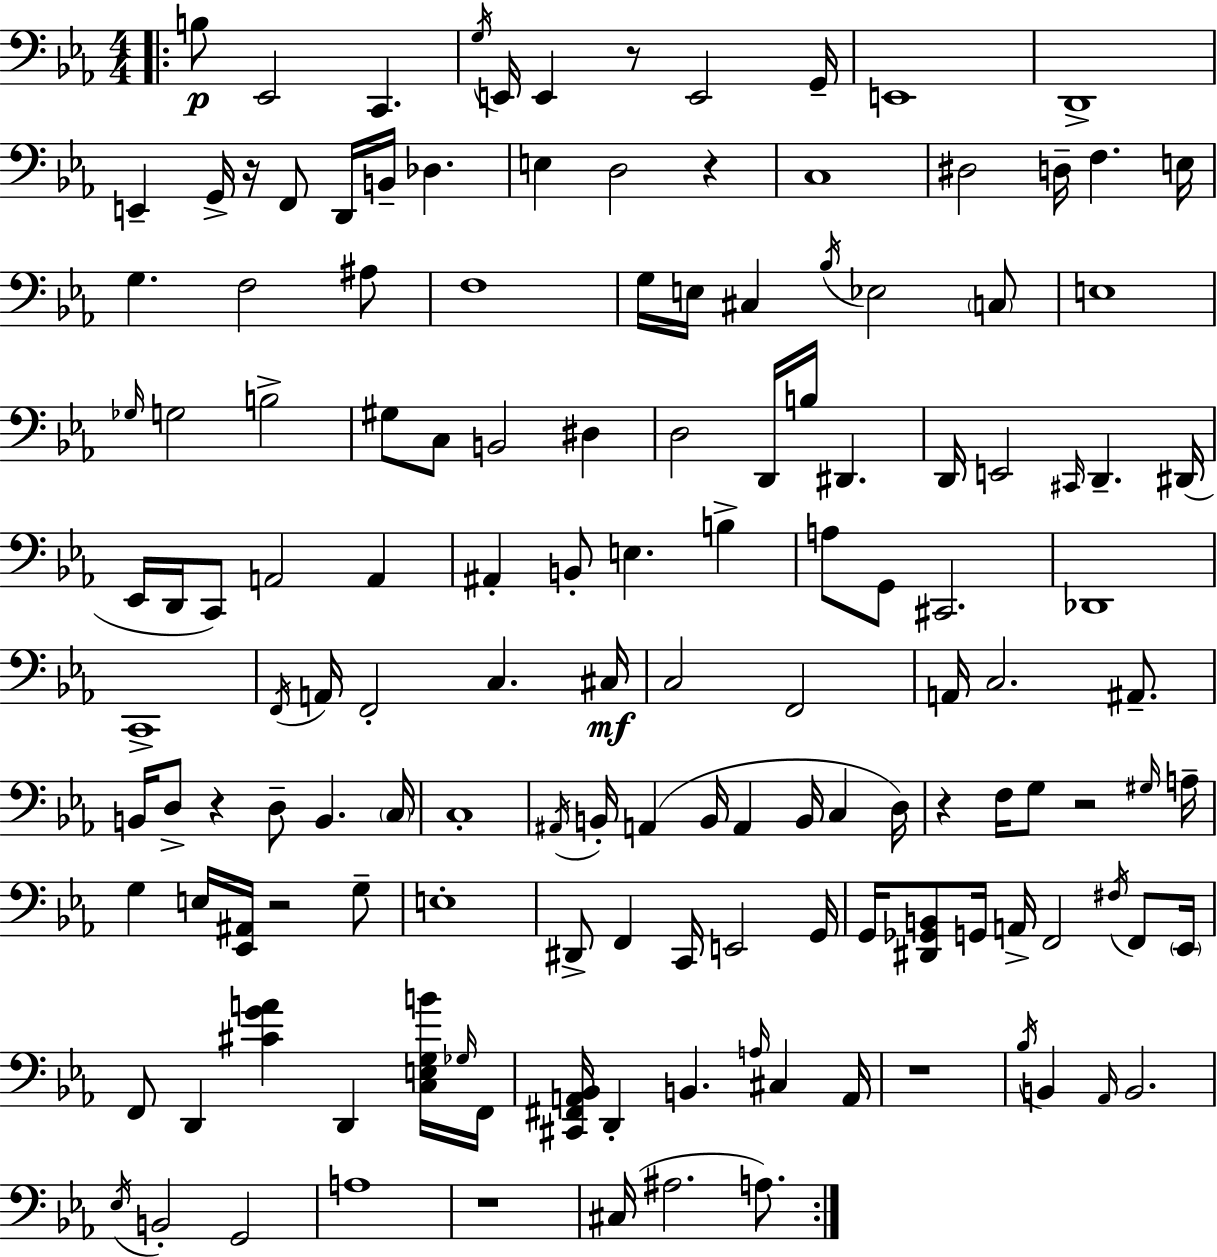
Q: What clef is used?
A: bass